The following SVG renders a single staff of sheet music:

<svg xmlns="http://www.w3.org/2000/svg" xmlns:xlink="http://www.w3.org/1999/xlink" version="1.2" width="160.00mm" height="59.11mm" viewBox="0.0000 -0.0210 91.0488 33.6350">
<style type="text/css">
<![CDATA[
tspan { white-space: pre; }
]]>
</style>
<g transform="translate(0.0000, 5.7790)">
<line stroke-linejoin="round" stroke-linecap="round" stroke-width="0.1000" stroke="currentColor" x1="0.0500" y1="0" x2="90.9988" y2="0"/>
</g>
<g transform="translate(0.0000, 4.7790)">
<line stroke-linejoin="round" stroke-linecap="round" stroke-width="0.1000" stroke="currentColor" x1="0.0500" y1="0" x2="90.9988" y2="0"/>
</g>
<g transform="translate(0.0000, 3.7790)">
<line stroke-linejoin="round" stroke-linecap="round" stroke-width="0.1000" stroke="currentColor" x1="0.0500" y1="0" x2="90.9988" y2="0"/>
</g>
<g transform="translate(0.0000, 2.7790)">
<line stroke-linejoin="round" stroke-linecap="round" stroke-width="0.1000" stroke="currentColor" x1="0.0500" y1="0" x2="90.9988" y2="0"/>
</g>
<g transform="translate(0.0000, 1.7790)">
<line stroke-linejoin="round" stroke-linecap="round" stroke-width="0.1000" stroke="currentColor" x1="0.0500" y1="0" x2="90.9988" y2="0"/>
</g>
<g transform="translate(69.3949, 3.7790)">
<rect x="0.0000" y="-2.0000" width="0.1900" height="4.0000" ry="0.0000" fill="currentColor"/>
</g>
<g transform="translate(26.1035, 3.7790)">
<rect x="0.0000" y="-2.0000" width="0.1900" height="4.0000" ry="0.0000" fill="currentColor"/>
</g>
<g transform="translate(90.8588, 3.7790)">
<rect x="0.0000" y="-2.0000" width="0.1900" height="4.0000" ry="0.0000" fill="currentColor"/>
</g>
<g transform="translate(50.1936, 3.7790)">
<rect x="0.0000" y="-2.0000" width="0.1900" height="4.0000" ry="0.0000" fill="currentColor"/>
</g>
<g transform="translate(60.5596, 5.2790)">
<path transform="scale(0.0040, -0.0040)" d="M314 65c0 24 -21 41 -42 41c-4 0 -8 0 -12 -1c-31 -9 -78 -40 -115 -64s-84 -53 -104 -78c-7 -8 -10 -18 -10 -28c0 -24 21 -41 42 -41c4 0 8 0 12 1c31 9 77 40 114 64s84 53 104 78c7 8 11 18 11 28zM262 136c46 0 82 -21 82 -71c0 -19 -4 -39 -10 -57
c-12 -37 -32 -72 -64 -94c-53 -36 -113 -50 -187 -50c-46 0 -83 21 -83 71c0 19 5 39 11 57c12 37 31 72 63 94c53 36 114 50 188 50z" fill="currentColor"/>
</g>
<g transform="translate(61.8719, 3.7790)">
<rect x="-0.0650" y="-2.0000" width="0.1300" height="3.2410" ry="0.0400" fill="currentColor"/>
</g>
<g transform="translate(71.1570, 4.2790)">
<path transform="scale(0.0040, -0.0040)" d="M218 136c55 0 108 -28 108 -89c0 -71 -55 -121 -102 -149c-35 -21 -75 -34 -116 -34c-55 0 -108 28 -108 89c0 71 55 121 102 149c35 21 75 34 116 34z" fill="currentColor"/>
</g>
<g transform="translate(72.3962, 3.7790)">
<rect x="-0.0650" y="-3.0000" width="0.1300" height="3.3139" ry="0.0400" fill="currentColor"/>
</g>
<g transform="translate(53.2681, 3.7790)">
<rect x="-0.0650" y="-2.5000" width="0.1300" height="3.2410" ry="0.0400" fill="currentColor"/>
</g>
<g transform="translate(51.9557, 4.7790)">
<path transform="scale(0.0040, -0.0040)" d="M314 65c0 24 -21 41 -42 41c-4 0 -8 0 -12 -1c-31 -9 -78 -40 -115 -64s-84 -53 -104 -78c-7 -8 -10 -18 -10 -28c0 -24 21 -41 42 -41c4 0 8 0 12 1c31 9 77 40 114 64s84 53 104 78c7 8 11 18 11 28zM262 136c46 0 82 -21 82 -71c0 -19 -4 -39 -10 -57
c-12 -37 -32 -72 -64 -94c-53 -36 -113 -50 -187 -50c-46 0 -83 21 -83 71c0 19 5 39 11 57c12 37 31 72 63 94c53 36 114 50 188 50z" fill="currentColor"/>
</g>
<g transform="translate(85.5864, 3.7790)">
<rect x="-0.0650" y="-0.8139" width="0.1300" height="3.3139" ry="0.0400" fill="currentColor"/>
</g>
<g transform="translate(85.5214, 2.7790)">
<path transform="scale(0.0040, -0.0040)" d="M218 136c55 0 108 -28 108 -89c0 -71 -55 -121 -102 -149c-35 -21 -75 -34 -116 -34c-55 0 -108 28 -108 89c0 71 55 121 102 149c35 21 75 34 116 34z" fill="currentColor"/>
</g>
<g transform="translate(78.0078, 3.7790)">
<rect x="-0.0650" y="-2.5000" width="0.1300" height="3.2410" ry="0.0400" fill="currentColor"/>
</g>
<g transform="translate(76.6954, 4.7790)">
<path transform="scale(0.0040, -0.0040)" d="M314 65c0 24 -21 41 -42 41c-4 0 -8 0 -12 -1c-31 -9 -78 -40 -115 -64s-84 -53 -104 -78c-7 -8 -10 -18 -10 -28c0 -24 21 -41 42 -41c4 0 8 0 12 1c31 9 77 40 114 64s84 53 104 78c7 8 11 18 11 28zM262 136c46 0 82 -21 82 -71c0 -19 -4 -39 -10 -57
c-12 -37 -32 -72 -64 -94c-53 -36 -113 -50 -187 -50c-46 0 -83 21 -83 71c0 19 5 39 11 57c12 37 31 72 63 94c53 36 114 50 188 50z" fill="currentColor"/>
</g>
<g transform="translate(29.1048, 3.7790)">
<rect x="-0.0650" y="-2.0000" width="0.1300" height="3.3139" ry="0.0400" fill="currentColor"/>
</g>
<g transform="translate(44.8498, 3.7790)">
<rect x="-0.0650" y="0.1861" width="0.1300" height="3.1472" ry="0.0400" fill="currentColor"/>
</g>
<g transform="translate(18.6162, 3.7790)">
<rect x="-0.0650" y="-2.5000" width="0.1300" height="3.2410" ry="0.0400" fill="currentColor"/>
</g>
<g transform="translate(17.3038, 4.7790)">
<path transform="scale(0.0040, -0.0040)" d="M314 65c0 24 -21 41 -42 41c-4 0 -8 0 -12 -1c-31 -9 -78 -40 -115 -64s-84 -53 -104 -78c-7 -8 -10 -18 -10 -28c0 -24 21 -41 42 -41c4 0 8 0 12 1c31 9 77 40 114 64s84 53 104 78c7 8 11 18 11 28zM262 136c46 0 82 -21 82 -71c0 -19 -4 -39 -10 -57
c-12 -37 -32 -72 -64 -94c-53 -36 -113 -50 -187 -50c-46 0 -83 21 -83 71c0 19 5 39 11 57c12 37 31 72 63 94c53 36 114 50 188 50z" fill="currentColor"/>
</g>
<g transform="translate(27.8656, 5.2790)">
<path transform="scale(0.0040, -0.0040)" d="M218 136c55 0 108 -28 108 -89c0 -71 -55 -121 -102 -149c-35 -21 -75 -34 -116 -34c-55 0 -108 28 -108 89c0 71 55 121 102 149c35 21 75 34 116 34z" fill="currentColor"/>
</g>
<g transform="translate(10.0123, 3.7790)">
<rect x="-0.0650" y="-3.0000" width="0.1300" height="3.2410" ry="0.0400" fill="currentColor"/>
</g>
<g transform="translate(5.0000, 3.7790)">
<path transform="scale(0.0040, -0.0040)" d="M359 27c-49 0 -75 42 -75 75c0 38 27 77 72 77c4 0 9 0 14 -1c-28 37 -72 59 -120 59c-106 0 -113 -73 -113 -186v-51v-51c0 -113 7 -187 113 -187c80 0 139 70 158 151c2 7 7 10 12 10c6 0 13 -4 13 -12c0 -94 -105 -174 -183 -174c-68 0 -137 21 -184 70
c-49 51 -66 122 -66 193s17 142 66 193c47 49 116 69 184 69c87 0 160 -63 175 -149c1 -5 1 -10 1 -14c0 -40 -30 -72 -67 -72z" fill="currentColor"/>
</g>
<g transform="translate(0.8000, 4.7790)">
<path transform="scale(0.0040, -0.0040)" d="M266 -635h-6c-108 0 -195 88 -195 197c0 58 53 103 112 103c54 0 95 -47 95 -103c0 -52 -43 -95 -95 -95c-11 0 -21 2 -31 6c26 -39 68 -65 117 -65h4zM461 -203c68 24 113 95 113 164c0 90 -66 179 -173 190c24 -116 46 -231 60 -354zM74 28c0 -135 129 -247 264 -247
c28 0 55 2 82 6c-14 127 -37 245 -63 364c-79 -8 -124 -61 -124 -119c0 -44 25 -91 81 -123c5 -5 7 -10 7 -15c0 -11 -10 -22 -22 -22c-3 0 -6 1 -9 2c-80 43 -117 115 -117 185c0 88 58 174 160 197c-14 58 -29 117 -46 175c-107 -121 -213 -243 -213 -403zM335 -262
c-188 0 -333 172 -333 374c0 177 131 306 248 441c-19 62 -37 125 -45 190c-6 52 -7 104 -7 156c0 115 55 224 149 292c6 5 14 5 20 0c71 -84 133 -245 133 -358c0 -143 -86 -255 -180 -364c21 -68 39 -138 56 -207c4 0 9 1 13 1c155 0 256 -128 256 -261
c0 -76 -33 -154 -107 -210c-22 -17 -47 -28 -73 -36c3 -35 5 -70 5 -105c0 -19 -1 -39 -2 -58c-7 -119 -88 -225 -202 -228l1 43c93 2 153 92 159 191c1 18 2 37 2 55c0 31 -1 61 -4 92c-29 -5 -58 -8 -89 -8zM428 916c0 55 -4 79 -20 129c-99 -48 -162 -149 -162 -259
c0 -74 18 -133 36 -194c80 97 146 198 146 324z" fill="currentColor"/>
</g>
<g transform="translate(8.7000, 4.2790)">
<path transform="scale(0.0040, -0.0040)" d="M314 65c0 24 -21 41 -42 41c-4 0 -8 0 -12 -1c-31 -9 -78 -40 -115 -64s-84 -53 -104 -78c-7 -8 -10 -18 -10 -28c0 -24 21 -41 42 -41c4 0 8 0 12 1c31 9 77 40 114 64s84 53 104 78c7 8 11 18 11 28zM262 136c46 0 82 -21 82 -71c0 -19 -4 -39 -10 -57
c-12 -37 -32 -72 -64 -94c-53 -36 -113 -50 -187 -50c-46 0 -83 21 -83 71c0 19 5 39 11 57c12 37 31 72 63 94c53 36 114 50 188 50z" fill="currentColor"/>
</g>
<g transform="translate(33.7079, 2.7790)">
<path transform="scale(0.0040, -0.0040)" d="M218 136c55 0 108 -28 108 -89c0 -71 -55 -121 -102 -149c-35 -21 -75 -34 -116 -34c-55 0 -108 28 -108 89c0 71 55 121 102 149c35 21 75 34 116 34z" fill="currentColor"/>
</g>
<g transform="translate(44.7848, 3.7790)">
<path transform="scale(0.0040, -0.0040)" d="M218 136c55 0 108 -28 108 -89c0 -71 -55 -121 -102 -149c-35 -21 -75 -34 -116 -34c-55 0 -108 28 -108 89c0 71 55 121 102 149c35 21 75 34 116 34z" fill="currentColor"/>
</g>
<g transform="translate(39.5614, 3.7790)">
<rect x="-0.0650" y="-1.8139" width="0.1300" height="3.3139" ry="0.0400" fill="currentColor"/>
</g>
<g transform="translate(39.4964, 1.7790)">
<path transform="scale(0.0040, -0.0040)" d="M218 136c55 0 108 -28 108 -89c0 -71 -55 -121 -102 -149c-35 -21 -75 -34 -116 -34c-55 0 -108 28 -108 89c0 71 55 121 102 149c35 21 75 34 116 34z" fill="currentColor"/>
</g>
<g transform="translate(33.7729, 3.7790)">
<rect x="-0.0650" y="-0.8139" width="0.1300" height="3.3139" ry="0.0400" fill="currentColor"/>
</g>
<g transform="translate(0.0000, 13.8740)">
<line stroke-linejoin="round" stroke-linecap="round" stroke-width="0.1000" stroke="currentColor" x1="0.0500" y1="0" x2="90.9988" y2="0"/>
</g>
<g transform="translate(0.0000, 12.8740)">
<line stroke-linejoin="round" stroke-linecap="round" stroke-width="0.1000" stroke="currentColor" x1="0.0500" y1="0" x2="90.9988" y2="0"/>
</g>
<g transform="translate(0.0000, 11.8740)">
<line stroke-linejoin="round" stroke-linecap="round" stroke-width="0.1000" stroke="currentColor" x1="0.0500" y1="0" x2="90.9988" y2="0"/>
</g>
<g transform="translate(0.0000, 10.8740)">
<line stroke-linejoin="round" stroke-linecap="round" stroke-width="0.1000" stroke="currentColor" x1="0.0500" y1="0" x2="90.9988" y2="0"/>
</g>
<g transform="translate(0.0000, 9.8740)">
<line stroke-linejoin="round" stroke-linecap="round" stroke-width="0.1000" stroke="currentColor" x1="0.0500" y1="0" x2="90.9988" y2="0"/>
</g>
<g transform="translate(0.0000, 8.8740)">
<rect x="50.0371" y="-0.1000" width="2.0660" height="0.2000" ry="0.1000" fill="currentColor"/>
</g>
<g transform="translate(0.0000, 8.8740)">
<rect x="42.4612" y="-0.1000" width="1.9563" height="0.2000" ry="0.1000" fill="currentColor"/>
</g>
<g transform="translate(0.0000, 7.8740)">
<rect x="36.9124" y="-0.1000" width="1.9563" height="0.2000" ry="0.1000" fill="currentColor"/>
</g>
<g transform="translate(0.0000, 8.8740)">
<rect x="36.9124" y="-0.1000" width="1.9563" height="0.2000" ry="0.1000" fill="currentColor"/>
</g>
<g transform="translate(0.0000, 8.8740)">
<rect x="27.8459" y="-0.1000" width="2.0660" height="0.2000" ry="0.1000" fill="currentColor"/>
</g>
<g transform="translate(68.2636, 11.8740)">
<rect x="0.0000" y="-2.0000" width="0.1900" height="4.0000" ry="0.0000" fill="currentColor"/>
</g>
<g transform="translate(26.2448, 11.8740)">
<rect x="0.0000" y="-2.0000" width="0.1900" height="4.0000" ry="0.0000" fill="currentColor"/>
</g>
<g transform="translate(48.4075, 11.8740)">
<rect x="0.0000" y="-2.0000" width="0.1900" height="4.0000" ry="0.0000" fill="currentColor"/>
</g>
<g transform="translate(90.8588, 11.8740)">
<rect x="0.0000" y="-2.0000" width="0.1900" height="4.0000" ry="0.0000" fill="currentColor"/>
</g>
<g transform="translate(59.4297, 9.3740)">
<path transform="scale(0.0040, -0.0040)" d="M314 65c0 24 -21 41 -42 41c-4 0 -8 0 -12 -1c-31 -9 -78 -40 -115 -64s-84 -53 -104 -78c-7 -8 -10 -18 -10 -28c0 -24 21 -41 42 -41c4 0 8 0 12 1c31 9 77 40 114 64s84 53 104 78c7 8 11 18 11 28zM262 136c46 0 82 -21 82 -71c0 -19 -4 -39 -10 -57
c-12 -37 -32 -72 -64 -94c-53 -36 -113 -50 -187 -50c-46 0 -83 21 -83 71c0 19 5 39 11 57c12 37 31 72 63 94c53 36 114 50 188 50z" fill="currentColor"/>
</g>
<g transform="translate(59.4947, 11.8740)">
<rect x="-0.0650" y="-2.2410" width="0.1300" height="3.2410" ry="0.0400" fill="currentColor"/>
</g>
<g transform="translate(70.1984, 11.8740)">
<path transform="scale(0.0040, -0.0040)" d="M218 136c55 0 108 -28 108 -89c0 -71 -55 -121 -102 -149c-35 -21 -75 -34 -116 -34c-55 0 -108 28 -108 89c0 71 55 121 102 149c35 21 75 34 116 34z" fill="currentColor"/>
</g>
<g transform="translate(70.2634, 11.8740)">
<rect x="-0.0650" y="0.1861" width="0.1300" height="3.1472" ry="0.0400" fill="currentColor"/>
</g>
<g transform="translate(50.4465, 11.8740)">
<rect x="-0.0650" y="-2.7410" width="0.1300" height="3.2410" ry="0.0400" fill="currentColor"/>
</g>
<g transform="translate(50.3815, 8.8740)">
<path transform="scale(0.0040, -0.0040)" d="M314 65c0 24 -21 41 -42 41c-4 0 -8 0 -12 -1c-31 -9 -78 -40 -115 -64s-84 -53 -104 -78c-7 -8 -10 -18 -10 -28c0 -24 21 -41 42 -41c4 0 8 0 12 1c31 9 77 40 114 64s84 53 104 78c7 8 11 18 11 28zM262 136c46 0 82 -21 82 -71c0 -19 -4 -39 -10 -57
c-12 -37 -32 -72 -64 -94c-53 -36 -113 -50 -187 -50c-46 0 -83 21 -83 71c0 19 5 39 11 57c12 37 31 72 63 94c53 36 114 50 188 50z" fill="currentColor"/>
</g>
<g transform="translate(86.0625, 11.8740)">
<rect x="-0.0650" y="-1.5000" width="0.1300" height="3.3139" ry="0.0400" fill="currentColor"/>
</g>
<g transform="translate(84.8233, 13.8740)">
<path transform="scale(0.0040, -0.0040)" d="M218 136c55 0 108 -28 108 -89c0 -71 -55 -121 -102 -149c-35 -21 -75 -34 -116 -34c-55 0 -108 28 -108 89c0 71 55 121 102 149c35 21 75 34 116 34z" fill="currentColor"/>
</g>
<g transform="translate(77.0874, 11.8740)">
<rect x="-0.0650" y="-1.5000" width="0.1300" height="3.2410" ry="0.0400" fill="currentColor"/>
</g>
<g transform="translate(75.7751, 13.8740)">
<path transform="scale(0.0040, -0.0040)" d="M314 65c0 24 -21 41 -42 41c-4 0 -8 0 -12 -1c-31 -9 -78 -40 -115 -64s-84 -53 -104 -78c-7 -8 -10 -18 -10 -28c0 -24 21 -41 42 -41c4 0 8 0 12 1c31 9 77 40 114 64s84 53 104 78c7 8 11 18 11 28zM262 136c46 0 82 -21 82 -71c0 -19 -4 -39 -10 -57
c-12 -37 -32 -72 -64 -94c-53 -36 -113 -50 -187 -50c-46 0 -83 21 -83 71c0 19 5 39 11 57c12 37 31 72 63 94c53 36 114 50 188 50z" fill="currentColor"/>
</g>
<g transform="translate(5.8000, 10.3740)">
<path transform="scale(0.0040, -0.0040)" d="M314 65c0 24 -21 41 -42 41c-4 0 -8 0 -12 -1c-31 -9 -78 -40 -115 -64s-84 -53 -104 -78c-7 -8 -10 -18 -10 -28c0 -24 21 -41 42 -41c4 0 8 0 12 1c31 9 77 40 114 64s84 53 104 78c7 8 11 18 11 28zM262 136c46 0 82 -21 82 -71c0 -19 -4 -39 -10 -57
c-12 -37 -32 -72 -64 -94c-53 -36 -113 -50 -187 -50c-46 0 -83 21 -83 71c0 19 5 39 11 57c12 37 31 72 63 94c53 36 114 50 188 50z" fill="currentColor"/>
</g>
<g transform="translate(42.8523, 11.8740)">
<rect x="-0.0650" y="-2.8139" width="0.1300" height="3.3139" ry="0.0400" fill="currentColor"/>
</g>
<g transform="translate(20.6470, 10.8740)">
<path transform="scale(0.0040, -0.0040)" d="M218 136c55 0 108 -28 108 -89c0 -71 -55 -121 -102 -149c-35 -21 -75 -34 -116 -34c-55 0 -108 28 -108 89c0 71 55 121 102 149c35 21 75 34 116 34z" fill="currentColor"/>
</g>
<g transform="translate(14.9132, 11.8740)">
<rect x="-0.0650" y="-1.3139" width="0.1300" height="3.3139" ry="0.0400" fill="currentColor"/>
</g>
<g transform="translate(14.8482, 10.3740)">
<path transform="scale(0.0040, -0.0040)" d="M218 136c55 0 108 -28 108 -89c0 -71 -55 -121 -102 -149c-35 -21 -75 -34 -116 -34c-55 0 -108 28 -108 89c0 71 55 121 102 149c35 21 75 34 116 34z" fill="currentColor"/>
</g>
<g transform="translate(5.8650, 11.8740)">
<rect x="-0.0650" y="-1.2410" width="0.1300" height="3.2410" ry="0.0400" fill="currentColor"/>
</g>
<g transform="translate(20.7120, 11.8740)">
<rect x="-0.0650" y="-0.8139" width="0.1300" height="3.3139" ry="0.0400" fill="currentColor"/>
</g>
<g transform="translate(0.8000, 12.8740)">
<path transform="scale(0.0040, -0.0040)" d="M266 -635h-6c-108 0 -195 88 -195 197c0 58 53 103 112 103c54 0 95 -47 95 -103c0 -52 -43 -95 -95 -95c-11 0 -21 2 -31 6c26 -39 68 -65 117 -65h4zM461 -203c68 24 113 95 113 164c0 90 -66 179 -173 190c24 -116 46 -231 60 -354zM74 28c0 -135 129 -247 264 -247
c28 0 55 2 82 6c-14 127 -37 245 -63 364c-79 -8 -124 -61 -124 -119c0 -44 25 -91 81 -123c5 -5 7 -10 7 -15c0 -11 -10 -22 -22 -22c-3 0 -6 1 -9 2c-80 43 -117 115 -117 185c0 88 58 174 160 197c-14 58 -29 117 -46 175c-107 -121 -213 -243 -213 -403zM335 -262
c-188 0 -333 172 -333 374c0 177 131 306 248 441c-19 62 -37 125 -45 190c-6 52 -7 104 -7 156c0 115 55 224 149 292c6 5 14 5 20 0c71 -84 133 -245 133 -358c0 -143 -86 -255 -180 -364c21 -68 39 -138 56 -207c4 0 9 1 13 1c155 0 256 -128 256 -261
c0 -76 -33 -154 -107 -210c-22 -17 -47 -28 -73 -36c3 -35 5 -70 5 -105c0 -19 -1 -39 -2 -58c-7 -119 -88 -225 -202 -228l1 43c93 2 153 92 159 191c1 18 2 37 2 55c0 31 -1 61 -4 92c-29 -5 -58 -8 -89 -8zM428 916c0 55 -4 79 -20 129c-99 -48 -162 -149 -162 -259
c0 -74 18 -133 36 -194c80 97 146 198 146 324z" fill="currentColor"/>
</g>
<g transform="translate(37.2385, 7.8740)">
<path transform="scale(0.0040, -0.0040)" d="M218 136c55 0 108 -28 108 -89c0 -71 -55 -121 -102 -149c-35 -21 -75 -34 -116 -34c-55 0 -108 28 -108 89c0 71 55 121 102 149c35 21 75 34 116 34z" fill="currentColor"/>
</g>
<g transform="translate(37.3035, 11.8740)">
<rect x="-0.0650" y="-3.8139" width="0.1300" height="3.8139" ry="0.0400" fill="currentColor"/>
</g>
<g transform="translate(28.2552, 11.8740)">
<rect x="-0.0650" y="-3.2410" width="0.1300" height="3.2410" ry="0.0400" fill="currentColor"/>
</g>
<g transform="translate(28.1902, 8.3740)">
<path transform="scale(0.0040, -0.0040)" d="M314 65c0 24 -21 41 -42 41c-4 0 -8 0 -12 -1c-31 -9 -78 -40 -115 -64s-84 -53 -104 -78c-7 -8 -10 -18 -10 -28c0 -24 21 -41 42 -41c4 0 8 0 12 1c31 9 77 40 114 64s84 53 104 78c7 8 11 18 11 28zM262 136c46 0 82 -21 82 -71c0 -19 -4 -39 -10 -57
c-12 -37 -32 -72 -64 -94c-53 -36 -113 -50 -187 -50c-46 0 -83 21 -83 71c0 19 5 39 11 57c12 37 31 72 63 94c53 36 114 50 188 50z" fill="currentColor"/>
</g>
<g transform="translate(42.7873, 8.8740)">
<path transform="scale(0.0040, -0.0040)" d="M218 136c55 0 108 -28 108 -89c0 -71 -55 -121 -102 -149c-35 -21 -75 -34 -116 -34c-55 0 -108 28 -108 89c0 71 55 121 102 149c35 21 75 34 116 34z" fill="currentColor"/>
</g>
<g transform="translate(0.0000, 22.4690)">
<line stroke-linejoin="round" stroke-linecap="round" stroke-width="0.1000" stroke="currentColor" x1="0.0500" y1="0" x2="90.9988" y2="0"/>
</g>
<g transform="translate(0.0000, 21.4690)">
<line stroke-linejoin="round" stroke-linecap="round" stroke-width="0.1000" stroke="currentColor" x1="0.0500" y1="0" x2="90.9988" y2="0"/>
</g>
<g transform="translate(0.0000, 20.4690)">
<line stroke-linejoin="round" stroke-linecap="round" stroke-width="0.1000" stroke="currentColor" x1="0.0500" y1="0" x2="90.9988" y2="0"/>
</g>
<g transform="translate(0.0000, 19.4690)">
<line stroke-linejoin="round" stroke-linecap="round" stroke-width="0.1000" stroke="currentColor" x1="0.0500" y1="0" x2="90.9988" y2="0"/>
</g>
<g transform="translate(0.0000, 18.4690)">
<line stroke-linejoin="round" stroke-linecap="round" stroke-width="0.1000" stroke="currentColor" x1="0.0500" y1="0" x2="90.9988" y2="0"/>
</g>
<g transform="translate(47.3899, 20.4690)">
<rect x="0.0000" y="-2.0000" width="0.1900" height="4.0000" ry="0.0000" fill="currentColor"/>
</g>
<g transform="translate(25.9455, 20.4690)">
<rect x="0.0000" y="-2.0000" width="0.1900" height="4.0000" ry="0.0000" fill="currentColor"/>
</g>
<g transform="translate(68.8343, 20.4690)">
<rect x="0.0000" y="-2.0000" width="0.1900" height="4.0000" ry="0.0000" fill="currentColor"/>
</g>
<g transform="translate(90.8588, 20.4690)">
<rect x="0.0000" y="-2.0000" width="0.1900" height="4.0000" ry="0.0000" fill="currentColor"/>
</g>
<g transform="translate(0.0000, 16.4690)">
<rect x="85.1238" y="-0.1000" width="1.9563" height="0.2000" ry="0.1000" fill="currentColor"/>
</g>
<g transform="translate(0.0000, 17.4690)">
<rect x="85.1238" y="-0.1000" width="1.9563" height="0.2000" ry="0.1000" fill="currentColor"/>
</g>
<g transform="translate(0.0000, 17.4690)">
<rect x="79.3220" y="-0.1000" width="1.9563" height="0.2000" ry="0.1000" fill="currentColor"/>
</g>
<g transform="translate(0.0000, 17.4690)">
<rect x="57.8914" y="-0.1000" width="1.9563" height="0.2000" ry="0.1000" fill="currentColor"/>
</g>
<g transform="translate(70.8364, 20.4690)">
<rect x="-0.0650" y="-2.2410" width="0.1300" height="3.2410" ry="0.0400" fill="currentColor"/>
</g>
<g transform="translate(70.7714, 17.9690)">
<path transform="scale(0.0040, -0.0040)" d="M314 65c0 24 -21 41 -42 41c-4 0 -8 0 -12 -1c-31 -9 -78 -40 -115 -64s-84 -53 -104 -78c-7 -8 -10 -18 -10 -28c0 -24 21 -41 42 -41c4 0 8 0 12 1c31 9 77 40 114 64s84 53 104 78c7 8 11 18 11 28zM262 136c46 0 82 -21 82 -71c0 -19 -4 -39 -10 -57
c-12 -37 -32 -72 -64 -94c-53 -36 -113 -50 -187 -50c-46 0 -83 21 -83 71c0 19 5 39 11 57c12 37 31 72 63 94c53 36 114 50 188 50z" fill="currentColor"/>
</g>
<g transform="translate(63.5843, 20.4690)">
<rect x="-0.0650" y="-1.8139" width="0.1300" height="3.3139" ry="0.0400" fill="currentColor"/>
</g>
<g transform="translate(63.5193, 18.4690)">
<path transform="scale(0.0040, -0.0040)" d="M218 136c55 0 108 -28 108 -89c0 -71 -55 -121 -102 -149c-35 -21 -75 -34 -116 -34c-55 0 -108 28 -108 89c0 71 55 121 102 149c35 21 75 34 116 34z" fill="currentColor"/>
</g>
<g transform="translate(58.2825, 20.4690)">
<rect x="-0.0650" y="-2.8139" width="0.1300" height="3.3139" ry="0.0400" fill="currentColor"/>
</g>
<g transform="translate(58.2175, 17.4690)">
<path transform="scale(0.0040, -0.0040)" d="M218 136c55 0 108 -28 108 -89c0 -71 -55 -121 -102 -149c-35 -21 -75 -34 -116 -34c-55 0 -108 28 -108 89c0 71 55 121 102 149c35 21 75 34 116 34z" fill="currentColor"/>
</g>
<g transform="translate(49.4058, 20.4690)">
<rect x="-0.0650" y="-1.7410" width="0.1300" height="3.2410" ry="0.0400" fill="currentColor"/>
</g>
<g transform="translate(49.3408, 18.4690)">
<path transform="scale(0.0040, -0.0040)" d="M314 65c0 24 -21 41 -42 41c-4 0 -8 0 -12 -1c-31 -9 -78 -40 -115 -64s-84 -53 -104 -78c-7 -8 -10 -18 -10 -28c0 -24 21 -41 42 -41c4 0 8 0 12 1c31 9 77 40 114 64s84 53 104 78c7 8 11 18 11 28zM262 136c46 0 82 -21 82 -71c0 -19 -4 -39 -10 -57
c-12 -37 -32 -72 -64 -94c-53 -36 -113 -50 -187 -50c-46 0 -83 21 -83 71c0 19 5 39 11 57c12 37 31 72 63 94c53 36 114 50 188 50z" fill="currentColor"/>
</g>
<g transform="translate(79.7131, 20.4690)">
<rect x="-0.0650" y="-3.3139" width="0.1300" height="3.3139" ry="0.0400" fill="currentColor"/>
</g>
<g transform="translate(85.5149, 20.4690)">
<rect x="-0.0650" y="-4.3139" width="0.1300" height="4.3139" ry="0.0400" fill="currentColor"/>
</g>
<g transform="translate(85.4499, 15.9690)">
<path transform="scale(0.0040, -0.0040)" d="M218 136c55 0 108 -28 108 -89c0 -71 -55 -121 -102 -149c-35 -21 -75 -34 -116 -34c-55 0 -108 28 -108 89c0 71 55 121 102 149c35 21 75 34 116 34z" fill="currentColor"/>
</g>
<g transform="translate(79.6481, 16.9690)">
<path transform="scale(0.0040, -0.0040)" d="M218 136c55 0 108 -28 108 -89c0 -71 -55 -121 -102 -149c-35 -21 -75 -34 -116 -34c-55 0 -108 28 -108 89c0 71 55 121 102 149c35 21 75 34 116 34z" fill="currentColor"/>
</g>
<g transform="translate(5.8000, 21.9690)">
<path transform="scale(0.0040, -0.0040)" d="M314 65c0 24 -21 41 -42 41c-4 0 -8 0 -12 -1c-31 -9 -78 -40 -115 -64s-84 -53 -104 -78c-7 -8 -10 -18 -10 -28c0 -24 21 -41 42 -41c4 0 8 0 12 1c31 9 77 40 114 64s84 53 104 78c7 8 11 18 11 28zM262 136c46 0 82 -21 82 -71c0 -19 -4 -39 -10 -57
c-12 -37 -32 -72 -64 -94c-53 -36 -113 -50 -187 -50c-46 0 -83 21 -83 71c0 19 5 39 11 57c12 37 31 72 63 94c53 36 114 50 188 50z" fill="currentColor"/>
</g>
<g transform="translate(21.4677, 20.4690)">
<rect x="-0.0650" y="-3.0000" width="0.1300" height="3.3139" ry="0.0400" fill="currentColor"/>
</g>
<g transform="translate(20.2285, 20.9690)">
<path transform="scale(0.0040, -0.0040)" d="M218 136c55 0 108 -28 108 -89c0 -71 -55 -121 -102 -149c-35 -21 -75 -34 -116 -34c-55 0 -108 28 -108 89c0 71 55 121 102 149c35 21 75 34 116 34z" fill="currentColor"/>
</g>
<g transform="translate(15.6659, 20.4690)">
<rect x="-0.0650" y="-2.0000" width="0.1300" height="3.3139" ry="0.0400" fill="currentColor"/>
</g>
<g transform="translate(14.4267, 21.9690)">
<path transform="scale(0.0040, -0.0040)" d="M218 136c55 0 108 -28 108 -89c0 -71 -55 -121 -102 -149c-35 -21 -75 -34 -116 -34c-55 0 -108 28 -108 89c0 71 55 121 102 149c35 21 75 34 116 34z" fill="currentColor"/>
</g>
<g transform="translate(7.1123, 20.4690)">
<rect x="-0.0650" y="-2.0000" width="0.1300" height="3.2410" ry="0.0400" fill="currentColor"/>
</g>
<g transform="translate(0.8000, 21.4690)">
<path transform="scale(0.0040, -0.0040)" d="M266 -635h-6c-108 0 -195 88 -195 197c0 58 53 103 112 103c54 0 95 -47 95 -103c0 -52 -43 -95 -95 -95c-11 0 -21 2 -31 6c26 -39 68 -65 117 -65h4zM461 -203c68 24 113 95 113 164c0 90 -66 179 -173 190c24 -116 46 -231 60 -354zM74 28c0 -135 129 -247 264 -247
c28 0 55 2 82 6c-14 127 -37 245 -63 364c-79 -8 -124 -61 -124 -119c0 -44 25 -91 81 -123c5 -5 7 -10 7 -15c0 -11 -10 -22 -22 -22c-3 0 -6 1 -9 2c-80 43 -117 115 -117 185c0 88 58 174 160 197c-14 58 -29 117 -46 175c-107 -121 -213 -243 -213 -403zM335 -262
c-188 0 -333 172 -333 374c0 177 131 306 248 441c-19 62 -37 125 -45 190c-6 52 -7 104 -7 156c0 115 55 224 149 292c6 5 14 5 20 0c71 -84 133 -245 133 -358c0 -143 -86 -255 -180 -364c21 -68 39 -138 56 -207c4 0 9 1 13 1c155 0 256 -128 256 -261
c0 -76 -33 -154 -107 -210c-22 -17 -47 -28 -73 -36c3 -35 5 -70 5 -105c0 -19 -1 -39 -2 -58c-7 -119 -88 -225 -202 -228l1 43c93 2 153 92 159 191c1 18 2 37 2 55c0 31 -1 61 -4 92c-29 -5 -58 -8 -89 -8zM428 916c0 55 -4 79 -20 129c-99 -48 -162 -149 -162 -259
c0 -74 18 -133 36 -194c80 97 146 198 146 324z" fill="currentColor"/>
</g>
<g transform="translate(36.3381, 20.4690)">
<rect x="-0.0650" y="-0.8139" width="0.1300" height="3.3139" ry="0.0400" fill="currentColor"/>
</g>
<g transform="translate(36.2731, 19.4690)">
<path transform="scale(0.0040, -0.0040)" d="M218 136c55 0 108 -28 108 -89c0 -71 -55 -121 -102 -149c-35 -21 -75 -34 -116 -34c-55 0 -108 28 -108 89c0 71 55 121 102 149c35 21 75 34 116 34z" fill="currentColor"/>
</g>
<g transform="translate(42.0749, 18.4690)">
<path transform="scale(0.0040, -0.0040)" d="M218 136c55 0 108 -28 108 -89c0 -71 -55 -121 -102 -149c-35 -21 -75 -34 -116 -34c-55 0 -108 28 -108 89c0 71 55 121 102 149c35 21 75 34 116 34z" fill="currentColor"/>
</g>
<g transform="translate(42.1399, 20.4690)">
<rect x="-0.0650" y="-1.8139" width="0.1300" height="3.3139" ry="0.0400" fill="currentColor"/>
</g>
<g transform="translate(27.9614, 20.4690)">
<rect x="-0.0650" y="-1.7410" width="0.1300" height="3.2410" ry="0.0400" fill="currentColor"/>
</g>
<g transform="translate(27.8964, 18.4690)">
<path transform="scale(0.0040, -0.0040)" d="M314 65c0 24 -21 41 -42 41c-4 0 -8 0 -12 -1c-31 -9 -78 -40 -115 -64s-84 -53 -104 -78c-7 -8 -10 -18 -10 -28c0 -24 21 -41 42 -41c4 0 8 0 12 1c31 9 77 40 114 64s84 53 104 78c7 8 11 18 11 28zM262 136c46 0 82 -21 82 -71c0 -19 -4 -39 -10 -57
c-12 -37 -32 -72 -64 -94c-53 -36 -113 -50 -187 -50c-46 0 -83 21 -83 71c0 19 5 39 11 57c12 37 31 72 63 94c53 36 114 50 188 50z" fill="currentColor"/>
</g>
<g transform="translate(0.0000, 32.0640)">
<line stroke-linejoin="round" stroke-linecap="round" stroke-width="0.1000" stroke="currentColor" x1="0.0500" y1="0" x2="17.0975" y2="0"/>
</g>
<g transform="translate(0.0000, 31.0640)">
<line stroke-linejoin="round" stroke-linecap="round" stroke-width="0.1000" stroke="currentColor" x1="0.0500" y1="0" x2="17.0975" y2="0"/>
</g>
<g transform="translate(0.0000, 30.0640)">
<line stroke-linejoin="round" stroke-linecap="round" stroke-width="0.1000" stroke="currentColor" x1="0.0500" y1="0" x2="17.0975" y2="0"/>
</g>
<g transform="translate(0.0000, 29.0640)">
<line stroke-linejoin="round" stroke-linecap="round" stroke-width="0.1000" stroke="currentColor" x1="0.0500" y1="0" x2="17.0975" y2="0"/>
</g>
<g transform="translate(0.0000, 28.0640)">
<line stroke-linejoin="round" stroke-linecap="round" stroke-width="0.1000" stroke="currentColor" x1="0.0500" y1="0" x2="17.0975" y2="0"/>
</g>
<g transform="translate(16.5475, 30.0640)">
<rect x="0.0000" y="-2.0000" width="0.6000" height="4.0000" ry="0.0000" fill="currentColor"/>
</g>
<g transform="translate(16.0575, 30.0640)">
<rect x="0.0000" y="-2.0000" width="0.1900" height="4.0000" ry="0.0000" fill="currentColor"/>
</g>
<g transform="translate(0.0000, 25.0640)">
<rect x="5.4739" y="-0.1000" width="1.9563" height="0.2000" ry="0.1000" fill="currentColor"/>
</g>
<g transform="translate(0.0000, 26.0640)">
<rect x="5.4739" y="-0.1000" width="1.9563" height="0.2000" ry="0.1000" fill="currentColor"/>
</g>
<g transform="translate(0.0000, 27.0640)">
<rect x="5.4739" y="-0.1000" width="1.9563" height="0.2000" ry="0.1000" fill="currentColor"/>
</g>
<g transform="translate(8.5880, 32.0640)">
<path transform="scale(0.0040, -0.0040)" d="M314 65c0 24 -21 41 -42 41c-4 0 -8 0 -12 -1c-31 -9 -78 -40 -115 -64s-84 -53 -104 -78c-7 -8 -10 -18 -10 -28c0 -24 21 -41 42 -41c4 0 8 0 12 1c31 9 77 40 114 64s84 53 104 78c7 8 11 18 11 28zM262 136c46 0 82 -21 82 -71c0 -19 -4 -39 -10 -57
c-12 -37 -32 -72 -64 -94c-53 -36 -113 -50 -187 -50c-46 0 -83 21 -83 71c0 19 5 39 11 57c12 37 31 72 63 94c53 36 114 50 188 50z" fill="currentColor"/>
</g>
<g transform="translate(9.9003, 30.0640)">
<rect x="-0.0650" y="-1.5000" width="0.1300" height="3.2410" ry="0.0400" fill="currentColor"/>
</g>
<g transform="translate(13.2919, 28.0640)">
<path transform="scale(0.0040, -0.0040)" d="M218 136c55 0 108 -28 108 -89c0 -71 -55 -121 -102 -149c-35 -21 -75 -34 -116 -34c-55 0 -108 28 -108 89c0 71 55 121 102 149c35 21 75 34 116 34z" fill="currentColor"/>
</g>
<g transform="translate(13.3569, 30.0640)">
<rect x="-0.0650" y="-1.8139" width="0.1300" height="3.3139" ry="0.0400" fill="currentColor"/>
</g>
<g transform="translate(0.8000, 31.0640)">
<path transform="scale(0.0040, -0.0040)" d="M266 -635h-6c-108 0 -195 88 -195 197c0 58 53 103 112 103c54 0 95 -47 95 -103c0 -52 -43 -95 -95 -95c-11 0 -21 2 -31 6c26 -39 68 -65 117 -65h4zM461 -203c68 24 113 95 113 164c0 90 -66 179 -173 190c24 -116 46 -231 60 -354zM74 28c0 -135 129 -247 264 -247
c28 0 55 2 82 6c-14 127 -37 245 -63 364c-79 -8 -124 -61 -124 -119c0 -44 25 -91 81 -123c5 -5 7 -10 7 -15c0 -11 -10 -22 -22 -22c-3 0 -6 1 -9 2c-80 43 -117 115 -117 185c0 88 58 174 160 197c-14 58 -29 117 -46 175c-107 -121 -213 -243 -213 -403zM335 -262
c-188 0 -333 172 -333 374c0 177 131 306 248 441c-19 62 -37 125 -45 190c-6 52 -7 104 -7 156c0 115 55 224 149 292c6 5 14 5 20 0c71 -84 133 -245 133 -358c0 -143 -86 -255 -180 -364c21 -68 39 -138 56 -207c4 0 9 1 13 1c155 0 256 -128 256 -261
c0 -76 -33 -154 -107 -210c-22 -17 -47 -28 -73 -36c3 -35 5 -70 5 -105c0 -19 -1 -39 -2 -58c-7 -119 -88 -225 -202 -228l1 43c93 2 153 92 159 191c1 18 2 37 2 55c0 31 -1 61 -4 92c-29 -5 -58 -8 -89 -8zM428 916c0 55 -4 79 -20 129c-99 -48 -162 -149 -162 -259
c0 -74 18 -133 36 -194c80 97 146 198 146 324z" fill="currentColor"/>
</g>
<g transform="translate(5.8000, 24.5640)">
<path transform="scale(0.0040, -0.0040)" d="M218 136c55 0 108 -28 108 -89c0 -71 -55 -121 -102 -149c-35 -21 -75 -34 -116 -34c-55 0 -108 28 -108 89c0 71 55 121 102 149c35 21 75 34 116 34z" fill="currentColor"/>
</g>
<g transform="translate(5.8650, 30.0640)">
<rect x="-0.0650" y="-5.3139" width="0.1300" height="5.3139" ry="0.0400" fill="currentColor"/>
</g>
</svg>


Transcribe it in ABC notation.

X:1
T:
M:C
L:1/8
K:C
A4 G4 | F2 d2 f2 B2 | G4 F4 | A2 G4 d2 |
e4 e2 d2 | b4 c'2 a2 | a4 g4 | B2 E4 E2 |
F4 F2 A2 | f4 d2 f2 | f4 a2 f2 | g4 b2 d'2 |
f'2 E4 f2 |]